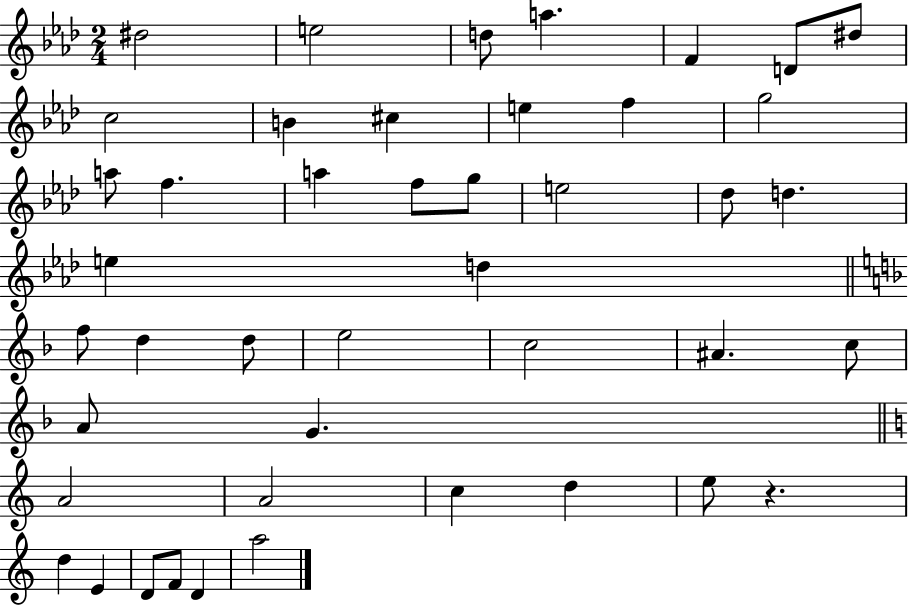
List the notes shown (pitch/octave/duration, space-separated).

D#5/h E5/h D5/e A5/q. F4/q D4/e D#5/e C5/h B4/q C#5/q E5/q F5/q G5/h A5/e F5/q. A5/q F5/e G5/e E5/h Db5/e D5/q. E5/q D5/q F5/e D5/q D5/e E5/h C5/h A#4/q. C5/e A4/e G4/q. A4/h A4/h C5/q D5/q E5/e R/q. D5/q E4/q D4/e F4/e D4/q A5/h